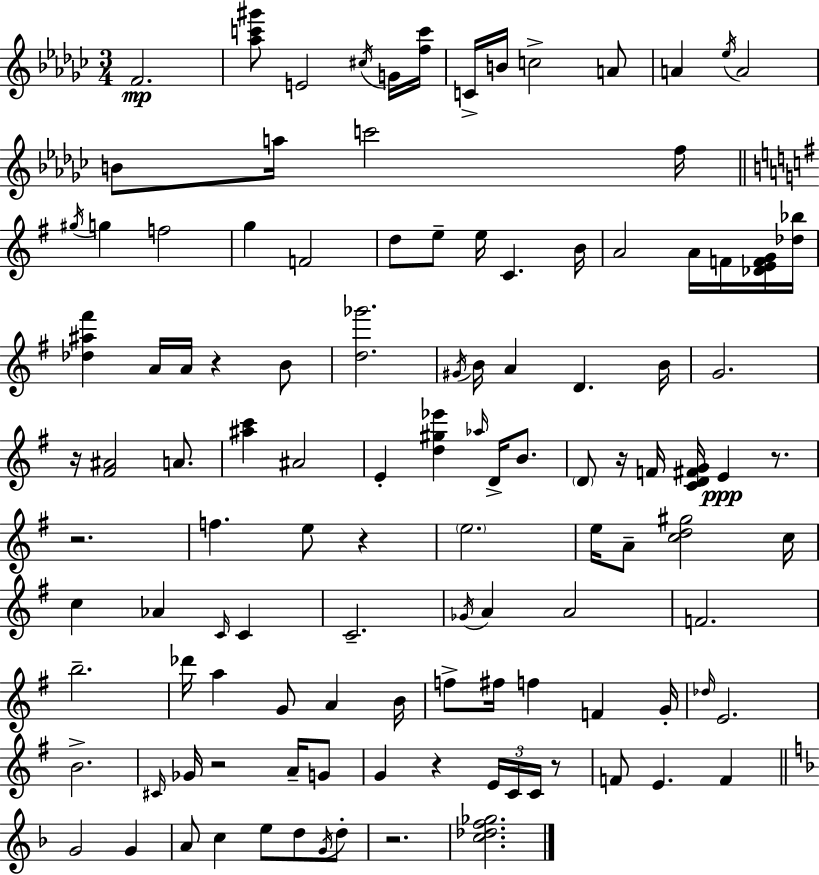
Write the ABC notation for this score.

X:1
T:
M:3/4
L:1/8
K:Ebm
!mp!F6 | [a=c'^g'] =E4 {/^c/2} =G/2 [f=c']/2 | !accent!=C/2 =B/2 !accent!=c4 =A | =A2 {/e/2} =A4 |
=B =a/2 =c'4 f/2 ||
K:G
{/^g/2} =g2 =f4 | g2 =F4 | d !tenuto!e e/2 C3 B/2 | A4 A/2 =F/2 [_DE=FG]/2 [_d_b]/2 |
[_d^af']2 =A/2 =A/2 z2 B | [d_g']6 | {/^G/2} B/2 A2 D3 B/2 | G6 |
z/2 [F^A]4 =A3/2 | [^ac']2 ^A4 | .E2 [d^g_e']2 {_a/2} !accent!D/2 B3/2 | D z/2 =F/2 [CD^FG]/2 !ppp!E2 z3/2 |
z6 | =f3 e z2 | e6 | e/2 !tenuto!A [cd^g]4 c/2 |
c2 _A2 {C/2} C2 | !tenuto!C6 | {/_G/2} A2 A4 | =F6 |
!tenuto!b6 | _d'/2 a2 G A2 B/2 | !accent!=f ^f/2 =f2 =F2 .G/2 | {_d/2} E6 |
!accent!B6 | {^C/2} _G/2 z4 !tenuto!A/2 =G | G2 z2 (3E/2 C/2 C/2 z | =F E3 =F2 ||
K:F
G4 G2 | A c2 e d {/G/2} .d | z6 | [c_df_g]6 |]